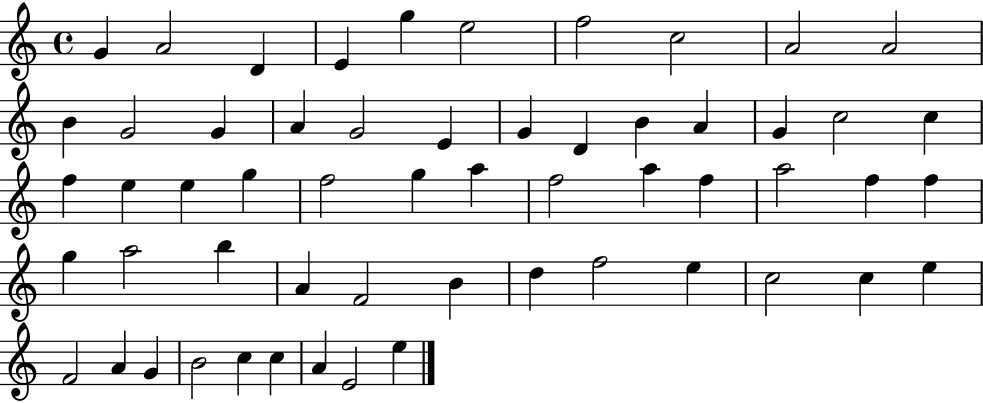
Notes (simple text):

G4/q A4/h D4/q E4/q G5/q E5/h F5/h C5/h A4/h A4/h B4/q G4/h G4/q A4/q G4/h E4/q G4/q D4/q B4/q A4/q G4/q C5/h C5/q F5/q E5/q E5/q G5/q F5/h G5/q A5/q F5/h A5/q F5/q A5/h F5/q F5/q G5/q A5/h B5/q A4/q F4/h B4/q D5/q F5/h E5/q C5/h C5/q E5/q F4/h A4/q G4/q B4/h C5/q C5/q A4/q E4/h E5/q